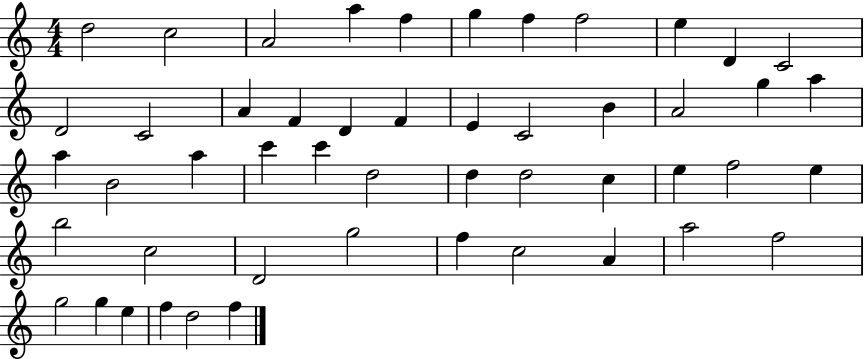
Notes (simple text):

D5/h C5/h A4/h A5/q F5/q G5/q F5/q F5/h E5/q D4/q C4/h D4/h C4/h A4/q F4/q D4/q F4/q E4/q C4/h B4/q A4/h G5/q A5/q A5/q B4/h A5/q C6/q C6/q D5/h D5/q D5/h C5/q E5/q F5/h E5/q B5/h C5/h D4/h G5/h F5/q C5/h A4/q A5/h F5/h G5/h G5/q E5/q F5/q D5/h F5/q